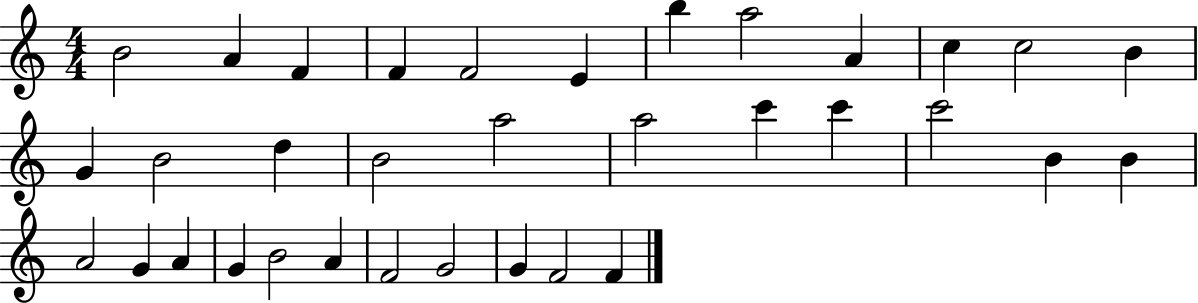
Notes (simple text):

B4/h A4/q F4/q F4/q F4/h E4/q B5/q A5/h A4/q C5/q C5/h B4/q G4/q B4/h D5/q B4/h A5/h A5/h C6/q C6/q C6/h B4/q B4/q A4/h G4/q A4/q G4/q B4/h A4/q F4/h G4/h G4/q F4/h F4/q